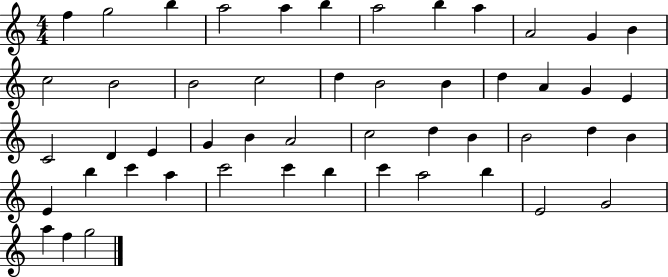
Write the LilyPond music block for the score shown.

{
  \clef treble
  \numericTimeSignature
  \time 4/4
  \key c \major
  f''4 g''2 b''4 | a''2 a''4 b''4 | a''2 b''4 a''4 | a'2 g'4 b'4 | \break c''2 b'2 | b'2 c''2 | d''4 b'2 b'4 | d''4 a'4 g'4 e'4 | \break c'2 d'4 e'4 | g'4 b'4 a'2 | c''2 d''4 b'4 | b'2 d''4 b'4 | \break e'4 b''4 c'''4 a''4 | c'''2 c'''4 b''4 | c'''4 a''2 b''4 | e'2 g'2 | \break a''4 f''4 g''2 | \bar "|."
}